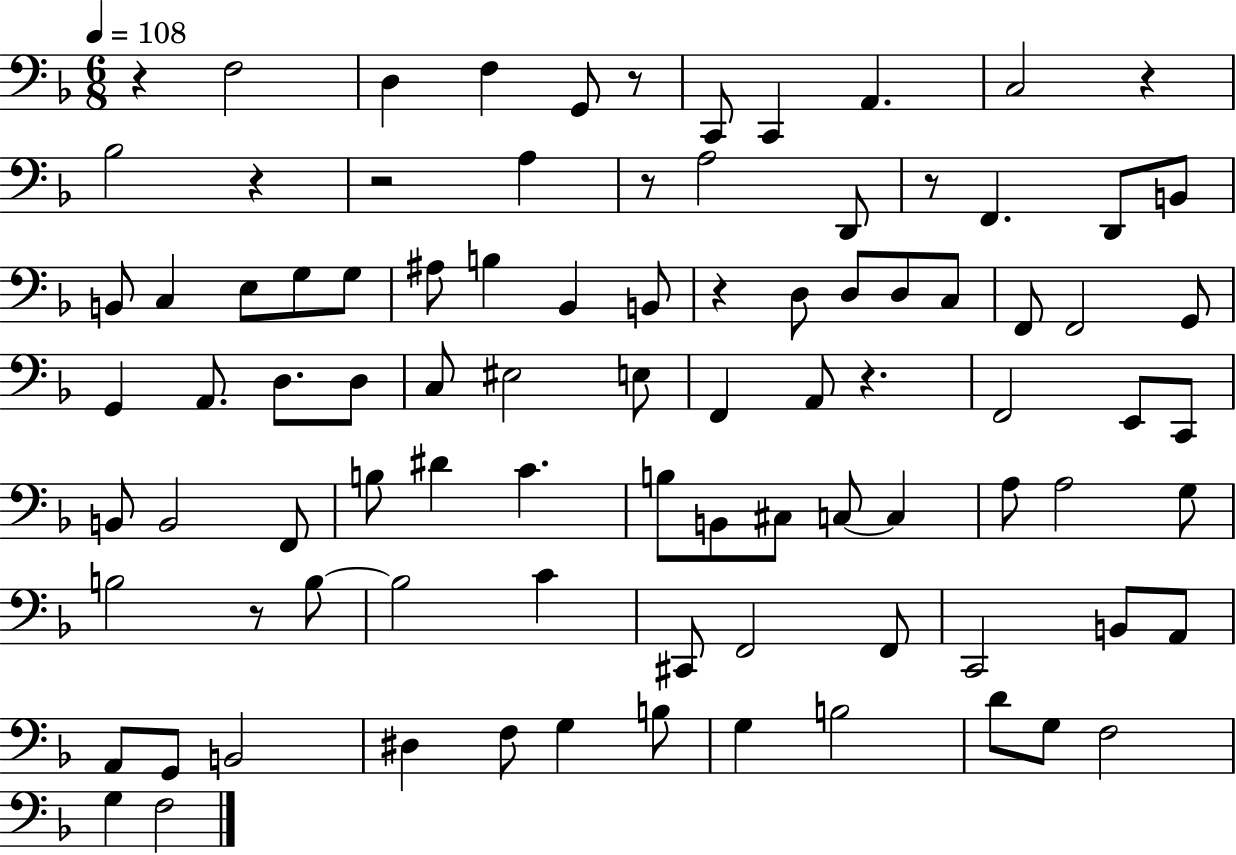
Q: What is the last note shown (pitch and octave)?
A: F3